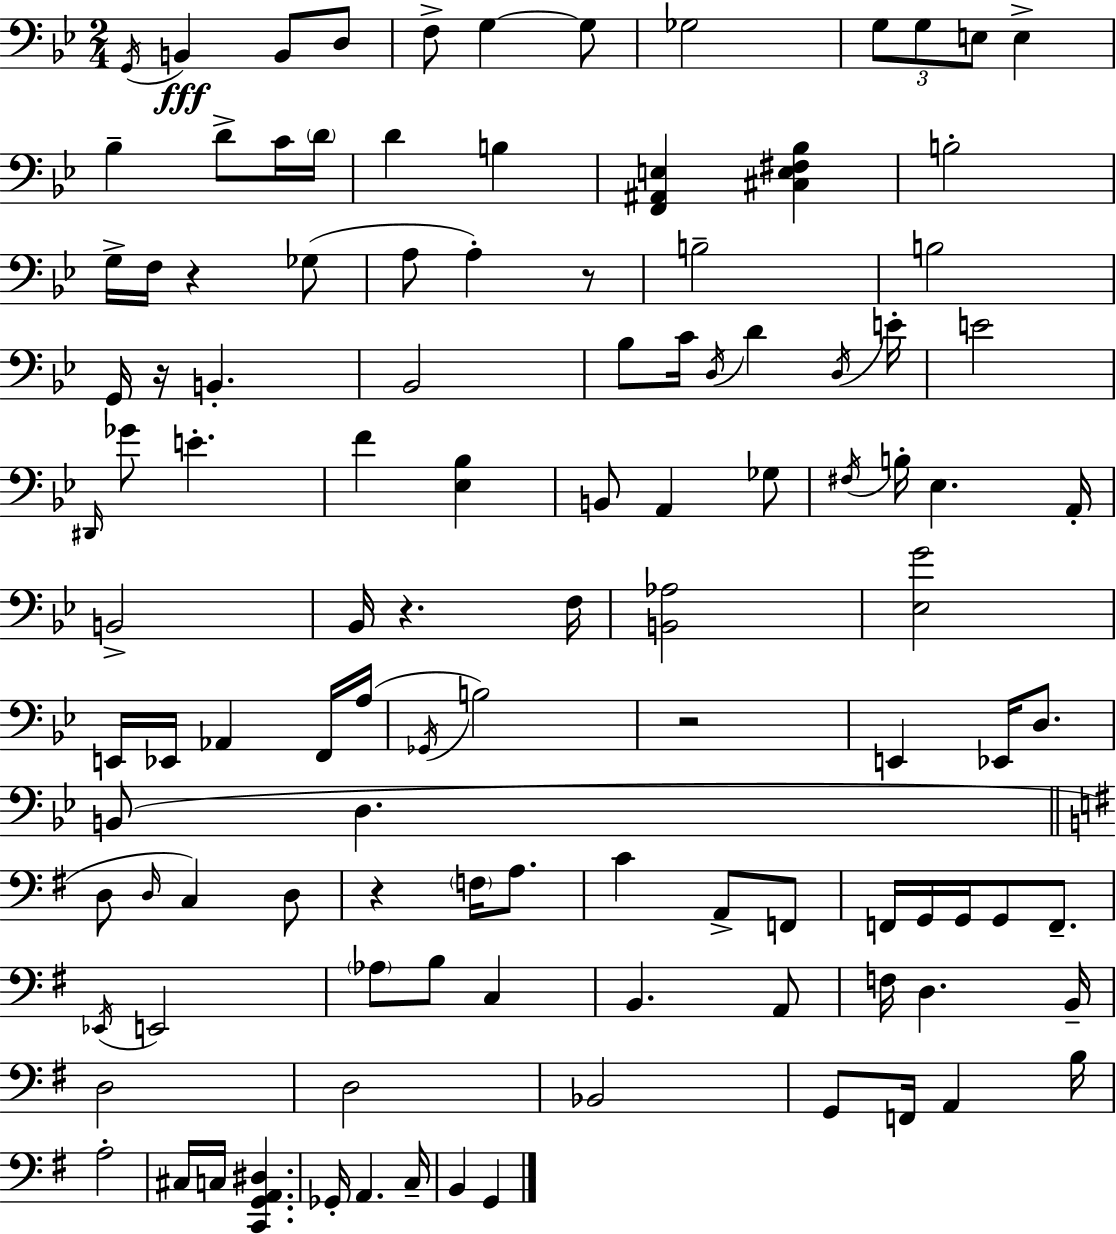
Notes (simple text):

{G2/s} B2/q B2/e D3/e F3/e G3/q G3/e Gb3/h 3(G3/e G3/e E3/e) E3/q Bb3/q D4/e C4/s D4/s D4/q B3/q [F2,A#2,E3]/q [C#3,E3,F#3,Bb3]/q B3/h G3/s F3/s R/q Gb3/e A3/e A3/q R/e B3/h B3/h G2/s R/s B2/q. Bb2/h Bb3/e C4/s {D3/s} D4/q {D3/s} E4/s E4/h {D#2/s} Gb4/e E4/q. F4/q [Eb3,Bb3]/q B2/e A2/q Gb3/e {F#3/s} B3/s Eb3/q. A2/s B2/h Bb2/s R/q. F3/s [B2,Ab3]/h [Eb3,G4]/h E2/s Eb2/s Ab2/q F2/s A3/s {Gb2/s} B3/h R/h E2/q Eb2/s D3/e. B2/e D3/q. D3/e {D3/s} C3/q D3/e R/q F3/s A3/e. C4/q A2/e F2/e F2/s G2/s G2/s G2/e F2/e. {Eb2/s} E2/h Ab3/e B3/e C3/q B2/q. A2/e F3/s D3/q. B2/s D3/h D3/h Bb2/h G2/e F2/s A2/q B3/s A3/h C#3/s C3/s [C2,G2,A2,D#3]/q. Gb2/s A2/q. C3/s B2/q G2/q